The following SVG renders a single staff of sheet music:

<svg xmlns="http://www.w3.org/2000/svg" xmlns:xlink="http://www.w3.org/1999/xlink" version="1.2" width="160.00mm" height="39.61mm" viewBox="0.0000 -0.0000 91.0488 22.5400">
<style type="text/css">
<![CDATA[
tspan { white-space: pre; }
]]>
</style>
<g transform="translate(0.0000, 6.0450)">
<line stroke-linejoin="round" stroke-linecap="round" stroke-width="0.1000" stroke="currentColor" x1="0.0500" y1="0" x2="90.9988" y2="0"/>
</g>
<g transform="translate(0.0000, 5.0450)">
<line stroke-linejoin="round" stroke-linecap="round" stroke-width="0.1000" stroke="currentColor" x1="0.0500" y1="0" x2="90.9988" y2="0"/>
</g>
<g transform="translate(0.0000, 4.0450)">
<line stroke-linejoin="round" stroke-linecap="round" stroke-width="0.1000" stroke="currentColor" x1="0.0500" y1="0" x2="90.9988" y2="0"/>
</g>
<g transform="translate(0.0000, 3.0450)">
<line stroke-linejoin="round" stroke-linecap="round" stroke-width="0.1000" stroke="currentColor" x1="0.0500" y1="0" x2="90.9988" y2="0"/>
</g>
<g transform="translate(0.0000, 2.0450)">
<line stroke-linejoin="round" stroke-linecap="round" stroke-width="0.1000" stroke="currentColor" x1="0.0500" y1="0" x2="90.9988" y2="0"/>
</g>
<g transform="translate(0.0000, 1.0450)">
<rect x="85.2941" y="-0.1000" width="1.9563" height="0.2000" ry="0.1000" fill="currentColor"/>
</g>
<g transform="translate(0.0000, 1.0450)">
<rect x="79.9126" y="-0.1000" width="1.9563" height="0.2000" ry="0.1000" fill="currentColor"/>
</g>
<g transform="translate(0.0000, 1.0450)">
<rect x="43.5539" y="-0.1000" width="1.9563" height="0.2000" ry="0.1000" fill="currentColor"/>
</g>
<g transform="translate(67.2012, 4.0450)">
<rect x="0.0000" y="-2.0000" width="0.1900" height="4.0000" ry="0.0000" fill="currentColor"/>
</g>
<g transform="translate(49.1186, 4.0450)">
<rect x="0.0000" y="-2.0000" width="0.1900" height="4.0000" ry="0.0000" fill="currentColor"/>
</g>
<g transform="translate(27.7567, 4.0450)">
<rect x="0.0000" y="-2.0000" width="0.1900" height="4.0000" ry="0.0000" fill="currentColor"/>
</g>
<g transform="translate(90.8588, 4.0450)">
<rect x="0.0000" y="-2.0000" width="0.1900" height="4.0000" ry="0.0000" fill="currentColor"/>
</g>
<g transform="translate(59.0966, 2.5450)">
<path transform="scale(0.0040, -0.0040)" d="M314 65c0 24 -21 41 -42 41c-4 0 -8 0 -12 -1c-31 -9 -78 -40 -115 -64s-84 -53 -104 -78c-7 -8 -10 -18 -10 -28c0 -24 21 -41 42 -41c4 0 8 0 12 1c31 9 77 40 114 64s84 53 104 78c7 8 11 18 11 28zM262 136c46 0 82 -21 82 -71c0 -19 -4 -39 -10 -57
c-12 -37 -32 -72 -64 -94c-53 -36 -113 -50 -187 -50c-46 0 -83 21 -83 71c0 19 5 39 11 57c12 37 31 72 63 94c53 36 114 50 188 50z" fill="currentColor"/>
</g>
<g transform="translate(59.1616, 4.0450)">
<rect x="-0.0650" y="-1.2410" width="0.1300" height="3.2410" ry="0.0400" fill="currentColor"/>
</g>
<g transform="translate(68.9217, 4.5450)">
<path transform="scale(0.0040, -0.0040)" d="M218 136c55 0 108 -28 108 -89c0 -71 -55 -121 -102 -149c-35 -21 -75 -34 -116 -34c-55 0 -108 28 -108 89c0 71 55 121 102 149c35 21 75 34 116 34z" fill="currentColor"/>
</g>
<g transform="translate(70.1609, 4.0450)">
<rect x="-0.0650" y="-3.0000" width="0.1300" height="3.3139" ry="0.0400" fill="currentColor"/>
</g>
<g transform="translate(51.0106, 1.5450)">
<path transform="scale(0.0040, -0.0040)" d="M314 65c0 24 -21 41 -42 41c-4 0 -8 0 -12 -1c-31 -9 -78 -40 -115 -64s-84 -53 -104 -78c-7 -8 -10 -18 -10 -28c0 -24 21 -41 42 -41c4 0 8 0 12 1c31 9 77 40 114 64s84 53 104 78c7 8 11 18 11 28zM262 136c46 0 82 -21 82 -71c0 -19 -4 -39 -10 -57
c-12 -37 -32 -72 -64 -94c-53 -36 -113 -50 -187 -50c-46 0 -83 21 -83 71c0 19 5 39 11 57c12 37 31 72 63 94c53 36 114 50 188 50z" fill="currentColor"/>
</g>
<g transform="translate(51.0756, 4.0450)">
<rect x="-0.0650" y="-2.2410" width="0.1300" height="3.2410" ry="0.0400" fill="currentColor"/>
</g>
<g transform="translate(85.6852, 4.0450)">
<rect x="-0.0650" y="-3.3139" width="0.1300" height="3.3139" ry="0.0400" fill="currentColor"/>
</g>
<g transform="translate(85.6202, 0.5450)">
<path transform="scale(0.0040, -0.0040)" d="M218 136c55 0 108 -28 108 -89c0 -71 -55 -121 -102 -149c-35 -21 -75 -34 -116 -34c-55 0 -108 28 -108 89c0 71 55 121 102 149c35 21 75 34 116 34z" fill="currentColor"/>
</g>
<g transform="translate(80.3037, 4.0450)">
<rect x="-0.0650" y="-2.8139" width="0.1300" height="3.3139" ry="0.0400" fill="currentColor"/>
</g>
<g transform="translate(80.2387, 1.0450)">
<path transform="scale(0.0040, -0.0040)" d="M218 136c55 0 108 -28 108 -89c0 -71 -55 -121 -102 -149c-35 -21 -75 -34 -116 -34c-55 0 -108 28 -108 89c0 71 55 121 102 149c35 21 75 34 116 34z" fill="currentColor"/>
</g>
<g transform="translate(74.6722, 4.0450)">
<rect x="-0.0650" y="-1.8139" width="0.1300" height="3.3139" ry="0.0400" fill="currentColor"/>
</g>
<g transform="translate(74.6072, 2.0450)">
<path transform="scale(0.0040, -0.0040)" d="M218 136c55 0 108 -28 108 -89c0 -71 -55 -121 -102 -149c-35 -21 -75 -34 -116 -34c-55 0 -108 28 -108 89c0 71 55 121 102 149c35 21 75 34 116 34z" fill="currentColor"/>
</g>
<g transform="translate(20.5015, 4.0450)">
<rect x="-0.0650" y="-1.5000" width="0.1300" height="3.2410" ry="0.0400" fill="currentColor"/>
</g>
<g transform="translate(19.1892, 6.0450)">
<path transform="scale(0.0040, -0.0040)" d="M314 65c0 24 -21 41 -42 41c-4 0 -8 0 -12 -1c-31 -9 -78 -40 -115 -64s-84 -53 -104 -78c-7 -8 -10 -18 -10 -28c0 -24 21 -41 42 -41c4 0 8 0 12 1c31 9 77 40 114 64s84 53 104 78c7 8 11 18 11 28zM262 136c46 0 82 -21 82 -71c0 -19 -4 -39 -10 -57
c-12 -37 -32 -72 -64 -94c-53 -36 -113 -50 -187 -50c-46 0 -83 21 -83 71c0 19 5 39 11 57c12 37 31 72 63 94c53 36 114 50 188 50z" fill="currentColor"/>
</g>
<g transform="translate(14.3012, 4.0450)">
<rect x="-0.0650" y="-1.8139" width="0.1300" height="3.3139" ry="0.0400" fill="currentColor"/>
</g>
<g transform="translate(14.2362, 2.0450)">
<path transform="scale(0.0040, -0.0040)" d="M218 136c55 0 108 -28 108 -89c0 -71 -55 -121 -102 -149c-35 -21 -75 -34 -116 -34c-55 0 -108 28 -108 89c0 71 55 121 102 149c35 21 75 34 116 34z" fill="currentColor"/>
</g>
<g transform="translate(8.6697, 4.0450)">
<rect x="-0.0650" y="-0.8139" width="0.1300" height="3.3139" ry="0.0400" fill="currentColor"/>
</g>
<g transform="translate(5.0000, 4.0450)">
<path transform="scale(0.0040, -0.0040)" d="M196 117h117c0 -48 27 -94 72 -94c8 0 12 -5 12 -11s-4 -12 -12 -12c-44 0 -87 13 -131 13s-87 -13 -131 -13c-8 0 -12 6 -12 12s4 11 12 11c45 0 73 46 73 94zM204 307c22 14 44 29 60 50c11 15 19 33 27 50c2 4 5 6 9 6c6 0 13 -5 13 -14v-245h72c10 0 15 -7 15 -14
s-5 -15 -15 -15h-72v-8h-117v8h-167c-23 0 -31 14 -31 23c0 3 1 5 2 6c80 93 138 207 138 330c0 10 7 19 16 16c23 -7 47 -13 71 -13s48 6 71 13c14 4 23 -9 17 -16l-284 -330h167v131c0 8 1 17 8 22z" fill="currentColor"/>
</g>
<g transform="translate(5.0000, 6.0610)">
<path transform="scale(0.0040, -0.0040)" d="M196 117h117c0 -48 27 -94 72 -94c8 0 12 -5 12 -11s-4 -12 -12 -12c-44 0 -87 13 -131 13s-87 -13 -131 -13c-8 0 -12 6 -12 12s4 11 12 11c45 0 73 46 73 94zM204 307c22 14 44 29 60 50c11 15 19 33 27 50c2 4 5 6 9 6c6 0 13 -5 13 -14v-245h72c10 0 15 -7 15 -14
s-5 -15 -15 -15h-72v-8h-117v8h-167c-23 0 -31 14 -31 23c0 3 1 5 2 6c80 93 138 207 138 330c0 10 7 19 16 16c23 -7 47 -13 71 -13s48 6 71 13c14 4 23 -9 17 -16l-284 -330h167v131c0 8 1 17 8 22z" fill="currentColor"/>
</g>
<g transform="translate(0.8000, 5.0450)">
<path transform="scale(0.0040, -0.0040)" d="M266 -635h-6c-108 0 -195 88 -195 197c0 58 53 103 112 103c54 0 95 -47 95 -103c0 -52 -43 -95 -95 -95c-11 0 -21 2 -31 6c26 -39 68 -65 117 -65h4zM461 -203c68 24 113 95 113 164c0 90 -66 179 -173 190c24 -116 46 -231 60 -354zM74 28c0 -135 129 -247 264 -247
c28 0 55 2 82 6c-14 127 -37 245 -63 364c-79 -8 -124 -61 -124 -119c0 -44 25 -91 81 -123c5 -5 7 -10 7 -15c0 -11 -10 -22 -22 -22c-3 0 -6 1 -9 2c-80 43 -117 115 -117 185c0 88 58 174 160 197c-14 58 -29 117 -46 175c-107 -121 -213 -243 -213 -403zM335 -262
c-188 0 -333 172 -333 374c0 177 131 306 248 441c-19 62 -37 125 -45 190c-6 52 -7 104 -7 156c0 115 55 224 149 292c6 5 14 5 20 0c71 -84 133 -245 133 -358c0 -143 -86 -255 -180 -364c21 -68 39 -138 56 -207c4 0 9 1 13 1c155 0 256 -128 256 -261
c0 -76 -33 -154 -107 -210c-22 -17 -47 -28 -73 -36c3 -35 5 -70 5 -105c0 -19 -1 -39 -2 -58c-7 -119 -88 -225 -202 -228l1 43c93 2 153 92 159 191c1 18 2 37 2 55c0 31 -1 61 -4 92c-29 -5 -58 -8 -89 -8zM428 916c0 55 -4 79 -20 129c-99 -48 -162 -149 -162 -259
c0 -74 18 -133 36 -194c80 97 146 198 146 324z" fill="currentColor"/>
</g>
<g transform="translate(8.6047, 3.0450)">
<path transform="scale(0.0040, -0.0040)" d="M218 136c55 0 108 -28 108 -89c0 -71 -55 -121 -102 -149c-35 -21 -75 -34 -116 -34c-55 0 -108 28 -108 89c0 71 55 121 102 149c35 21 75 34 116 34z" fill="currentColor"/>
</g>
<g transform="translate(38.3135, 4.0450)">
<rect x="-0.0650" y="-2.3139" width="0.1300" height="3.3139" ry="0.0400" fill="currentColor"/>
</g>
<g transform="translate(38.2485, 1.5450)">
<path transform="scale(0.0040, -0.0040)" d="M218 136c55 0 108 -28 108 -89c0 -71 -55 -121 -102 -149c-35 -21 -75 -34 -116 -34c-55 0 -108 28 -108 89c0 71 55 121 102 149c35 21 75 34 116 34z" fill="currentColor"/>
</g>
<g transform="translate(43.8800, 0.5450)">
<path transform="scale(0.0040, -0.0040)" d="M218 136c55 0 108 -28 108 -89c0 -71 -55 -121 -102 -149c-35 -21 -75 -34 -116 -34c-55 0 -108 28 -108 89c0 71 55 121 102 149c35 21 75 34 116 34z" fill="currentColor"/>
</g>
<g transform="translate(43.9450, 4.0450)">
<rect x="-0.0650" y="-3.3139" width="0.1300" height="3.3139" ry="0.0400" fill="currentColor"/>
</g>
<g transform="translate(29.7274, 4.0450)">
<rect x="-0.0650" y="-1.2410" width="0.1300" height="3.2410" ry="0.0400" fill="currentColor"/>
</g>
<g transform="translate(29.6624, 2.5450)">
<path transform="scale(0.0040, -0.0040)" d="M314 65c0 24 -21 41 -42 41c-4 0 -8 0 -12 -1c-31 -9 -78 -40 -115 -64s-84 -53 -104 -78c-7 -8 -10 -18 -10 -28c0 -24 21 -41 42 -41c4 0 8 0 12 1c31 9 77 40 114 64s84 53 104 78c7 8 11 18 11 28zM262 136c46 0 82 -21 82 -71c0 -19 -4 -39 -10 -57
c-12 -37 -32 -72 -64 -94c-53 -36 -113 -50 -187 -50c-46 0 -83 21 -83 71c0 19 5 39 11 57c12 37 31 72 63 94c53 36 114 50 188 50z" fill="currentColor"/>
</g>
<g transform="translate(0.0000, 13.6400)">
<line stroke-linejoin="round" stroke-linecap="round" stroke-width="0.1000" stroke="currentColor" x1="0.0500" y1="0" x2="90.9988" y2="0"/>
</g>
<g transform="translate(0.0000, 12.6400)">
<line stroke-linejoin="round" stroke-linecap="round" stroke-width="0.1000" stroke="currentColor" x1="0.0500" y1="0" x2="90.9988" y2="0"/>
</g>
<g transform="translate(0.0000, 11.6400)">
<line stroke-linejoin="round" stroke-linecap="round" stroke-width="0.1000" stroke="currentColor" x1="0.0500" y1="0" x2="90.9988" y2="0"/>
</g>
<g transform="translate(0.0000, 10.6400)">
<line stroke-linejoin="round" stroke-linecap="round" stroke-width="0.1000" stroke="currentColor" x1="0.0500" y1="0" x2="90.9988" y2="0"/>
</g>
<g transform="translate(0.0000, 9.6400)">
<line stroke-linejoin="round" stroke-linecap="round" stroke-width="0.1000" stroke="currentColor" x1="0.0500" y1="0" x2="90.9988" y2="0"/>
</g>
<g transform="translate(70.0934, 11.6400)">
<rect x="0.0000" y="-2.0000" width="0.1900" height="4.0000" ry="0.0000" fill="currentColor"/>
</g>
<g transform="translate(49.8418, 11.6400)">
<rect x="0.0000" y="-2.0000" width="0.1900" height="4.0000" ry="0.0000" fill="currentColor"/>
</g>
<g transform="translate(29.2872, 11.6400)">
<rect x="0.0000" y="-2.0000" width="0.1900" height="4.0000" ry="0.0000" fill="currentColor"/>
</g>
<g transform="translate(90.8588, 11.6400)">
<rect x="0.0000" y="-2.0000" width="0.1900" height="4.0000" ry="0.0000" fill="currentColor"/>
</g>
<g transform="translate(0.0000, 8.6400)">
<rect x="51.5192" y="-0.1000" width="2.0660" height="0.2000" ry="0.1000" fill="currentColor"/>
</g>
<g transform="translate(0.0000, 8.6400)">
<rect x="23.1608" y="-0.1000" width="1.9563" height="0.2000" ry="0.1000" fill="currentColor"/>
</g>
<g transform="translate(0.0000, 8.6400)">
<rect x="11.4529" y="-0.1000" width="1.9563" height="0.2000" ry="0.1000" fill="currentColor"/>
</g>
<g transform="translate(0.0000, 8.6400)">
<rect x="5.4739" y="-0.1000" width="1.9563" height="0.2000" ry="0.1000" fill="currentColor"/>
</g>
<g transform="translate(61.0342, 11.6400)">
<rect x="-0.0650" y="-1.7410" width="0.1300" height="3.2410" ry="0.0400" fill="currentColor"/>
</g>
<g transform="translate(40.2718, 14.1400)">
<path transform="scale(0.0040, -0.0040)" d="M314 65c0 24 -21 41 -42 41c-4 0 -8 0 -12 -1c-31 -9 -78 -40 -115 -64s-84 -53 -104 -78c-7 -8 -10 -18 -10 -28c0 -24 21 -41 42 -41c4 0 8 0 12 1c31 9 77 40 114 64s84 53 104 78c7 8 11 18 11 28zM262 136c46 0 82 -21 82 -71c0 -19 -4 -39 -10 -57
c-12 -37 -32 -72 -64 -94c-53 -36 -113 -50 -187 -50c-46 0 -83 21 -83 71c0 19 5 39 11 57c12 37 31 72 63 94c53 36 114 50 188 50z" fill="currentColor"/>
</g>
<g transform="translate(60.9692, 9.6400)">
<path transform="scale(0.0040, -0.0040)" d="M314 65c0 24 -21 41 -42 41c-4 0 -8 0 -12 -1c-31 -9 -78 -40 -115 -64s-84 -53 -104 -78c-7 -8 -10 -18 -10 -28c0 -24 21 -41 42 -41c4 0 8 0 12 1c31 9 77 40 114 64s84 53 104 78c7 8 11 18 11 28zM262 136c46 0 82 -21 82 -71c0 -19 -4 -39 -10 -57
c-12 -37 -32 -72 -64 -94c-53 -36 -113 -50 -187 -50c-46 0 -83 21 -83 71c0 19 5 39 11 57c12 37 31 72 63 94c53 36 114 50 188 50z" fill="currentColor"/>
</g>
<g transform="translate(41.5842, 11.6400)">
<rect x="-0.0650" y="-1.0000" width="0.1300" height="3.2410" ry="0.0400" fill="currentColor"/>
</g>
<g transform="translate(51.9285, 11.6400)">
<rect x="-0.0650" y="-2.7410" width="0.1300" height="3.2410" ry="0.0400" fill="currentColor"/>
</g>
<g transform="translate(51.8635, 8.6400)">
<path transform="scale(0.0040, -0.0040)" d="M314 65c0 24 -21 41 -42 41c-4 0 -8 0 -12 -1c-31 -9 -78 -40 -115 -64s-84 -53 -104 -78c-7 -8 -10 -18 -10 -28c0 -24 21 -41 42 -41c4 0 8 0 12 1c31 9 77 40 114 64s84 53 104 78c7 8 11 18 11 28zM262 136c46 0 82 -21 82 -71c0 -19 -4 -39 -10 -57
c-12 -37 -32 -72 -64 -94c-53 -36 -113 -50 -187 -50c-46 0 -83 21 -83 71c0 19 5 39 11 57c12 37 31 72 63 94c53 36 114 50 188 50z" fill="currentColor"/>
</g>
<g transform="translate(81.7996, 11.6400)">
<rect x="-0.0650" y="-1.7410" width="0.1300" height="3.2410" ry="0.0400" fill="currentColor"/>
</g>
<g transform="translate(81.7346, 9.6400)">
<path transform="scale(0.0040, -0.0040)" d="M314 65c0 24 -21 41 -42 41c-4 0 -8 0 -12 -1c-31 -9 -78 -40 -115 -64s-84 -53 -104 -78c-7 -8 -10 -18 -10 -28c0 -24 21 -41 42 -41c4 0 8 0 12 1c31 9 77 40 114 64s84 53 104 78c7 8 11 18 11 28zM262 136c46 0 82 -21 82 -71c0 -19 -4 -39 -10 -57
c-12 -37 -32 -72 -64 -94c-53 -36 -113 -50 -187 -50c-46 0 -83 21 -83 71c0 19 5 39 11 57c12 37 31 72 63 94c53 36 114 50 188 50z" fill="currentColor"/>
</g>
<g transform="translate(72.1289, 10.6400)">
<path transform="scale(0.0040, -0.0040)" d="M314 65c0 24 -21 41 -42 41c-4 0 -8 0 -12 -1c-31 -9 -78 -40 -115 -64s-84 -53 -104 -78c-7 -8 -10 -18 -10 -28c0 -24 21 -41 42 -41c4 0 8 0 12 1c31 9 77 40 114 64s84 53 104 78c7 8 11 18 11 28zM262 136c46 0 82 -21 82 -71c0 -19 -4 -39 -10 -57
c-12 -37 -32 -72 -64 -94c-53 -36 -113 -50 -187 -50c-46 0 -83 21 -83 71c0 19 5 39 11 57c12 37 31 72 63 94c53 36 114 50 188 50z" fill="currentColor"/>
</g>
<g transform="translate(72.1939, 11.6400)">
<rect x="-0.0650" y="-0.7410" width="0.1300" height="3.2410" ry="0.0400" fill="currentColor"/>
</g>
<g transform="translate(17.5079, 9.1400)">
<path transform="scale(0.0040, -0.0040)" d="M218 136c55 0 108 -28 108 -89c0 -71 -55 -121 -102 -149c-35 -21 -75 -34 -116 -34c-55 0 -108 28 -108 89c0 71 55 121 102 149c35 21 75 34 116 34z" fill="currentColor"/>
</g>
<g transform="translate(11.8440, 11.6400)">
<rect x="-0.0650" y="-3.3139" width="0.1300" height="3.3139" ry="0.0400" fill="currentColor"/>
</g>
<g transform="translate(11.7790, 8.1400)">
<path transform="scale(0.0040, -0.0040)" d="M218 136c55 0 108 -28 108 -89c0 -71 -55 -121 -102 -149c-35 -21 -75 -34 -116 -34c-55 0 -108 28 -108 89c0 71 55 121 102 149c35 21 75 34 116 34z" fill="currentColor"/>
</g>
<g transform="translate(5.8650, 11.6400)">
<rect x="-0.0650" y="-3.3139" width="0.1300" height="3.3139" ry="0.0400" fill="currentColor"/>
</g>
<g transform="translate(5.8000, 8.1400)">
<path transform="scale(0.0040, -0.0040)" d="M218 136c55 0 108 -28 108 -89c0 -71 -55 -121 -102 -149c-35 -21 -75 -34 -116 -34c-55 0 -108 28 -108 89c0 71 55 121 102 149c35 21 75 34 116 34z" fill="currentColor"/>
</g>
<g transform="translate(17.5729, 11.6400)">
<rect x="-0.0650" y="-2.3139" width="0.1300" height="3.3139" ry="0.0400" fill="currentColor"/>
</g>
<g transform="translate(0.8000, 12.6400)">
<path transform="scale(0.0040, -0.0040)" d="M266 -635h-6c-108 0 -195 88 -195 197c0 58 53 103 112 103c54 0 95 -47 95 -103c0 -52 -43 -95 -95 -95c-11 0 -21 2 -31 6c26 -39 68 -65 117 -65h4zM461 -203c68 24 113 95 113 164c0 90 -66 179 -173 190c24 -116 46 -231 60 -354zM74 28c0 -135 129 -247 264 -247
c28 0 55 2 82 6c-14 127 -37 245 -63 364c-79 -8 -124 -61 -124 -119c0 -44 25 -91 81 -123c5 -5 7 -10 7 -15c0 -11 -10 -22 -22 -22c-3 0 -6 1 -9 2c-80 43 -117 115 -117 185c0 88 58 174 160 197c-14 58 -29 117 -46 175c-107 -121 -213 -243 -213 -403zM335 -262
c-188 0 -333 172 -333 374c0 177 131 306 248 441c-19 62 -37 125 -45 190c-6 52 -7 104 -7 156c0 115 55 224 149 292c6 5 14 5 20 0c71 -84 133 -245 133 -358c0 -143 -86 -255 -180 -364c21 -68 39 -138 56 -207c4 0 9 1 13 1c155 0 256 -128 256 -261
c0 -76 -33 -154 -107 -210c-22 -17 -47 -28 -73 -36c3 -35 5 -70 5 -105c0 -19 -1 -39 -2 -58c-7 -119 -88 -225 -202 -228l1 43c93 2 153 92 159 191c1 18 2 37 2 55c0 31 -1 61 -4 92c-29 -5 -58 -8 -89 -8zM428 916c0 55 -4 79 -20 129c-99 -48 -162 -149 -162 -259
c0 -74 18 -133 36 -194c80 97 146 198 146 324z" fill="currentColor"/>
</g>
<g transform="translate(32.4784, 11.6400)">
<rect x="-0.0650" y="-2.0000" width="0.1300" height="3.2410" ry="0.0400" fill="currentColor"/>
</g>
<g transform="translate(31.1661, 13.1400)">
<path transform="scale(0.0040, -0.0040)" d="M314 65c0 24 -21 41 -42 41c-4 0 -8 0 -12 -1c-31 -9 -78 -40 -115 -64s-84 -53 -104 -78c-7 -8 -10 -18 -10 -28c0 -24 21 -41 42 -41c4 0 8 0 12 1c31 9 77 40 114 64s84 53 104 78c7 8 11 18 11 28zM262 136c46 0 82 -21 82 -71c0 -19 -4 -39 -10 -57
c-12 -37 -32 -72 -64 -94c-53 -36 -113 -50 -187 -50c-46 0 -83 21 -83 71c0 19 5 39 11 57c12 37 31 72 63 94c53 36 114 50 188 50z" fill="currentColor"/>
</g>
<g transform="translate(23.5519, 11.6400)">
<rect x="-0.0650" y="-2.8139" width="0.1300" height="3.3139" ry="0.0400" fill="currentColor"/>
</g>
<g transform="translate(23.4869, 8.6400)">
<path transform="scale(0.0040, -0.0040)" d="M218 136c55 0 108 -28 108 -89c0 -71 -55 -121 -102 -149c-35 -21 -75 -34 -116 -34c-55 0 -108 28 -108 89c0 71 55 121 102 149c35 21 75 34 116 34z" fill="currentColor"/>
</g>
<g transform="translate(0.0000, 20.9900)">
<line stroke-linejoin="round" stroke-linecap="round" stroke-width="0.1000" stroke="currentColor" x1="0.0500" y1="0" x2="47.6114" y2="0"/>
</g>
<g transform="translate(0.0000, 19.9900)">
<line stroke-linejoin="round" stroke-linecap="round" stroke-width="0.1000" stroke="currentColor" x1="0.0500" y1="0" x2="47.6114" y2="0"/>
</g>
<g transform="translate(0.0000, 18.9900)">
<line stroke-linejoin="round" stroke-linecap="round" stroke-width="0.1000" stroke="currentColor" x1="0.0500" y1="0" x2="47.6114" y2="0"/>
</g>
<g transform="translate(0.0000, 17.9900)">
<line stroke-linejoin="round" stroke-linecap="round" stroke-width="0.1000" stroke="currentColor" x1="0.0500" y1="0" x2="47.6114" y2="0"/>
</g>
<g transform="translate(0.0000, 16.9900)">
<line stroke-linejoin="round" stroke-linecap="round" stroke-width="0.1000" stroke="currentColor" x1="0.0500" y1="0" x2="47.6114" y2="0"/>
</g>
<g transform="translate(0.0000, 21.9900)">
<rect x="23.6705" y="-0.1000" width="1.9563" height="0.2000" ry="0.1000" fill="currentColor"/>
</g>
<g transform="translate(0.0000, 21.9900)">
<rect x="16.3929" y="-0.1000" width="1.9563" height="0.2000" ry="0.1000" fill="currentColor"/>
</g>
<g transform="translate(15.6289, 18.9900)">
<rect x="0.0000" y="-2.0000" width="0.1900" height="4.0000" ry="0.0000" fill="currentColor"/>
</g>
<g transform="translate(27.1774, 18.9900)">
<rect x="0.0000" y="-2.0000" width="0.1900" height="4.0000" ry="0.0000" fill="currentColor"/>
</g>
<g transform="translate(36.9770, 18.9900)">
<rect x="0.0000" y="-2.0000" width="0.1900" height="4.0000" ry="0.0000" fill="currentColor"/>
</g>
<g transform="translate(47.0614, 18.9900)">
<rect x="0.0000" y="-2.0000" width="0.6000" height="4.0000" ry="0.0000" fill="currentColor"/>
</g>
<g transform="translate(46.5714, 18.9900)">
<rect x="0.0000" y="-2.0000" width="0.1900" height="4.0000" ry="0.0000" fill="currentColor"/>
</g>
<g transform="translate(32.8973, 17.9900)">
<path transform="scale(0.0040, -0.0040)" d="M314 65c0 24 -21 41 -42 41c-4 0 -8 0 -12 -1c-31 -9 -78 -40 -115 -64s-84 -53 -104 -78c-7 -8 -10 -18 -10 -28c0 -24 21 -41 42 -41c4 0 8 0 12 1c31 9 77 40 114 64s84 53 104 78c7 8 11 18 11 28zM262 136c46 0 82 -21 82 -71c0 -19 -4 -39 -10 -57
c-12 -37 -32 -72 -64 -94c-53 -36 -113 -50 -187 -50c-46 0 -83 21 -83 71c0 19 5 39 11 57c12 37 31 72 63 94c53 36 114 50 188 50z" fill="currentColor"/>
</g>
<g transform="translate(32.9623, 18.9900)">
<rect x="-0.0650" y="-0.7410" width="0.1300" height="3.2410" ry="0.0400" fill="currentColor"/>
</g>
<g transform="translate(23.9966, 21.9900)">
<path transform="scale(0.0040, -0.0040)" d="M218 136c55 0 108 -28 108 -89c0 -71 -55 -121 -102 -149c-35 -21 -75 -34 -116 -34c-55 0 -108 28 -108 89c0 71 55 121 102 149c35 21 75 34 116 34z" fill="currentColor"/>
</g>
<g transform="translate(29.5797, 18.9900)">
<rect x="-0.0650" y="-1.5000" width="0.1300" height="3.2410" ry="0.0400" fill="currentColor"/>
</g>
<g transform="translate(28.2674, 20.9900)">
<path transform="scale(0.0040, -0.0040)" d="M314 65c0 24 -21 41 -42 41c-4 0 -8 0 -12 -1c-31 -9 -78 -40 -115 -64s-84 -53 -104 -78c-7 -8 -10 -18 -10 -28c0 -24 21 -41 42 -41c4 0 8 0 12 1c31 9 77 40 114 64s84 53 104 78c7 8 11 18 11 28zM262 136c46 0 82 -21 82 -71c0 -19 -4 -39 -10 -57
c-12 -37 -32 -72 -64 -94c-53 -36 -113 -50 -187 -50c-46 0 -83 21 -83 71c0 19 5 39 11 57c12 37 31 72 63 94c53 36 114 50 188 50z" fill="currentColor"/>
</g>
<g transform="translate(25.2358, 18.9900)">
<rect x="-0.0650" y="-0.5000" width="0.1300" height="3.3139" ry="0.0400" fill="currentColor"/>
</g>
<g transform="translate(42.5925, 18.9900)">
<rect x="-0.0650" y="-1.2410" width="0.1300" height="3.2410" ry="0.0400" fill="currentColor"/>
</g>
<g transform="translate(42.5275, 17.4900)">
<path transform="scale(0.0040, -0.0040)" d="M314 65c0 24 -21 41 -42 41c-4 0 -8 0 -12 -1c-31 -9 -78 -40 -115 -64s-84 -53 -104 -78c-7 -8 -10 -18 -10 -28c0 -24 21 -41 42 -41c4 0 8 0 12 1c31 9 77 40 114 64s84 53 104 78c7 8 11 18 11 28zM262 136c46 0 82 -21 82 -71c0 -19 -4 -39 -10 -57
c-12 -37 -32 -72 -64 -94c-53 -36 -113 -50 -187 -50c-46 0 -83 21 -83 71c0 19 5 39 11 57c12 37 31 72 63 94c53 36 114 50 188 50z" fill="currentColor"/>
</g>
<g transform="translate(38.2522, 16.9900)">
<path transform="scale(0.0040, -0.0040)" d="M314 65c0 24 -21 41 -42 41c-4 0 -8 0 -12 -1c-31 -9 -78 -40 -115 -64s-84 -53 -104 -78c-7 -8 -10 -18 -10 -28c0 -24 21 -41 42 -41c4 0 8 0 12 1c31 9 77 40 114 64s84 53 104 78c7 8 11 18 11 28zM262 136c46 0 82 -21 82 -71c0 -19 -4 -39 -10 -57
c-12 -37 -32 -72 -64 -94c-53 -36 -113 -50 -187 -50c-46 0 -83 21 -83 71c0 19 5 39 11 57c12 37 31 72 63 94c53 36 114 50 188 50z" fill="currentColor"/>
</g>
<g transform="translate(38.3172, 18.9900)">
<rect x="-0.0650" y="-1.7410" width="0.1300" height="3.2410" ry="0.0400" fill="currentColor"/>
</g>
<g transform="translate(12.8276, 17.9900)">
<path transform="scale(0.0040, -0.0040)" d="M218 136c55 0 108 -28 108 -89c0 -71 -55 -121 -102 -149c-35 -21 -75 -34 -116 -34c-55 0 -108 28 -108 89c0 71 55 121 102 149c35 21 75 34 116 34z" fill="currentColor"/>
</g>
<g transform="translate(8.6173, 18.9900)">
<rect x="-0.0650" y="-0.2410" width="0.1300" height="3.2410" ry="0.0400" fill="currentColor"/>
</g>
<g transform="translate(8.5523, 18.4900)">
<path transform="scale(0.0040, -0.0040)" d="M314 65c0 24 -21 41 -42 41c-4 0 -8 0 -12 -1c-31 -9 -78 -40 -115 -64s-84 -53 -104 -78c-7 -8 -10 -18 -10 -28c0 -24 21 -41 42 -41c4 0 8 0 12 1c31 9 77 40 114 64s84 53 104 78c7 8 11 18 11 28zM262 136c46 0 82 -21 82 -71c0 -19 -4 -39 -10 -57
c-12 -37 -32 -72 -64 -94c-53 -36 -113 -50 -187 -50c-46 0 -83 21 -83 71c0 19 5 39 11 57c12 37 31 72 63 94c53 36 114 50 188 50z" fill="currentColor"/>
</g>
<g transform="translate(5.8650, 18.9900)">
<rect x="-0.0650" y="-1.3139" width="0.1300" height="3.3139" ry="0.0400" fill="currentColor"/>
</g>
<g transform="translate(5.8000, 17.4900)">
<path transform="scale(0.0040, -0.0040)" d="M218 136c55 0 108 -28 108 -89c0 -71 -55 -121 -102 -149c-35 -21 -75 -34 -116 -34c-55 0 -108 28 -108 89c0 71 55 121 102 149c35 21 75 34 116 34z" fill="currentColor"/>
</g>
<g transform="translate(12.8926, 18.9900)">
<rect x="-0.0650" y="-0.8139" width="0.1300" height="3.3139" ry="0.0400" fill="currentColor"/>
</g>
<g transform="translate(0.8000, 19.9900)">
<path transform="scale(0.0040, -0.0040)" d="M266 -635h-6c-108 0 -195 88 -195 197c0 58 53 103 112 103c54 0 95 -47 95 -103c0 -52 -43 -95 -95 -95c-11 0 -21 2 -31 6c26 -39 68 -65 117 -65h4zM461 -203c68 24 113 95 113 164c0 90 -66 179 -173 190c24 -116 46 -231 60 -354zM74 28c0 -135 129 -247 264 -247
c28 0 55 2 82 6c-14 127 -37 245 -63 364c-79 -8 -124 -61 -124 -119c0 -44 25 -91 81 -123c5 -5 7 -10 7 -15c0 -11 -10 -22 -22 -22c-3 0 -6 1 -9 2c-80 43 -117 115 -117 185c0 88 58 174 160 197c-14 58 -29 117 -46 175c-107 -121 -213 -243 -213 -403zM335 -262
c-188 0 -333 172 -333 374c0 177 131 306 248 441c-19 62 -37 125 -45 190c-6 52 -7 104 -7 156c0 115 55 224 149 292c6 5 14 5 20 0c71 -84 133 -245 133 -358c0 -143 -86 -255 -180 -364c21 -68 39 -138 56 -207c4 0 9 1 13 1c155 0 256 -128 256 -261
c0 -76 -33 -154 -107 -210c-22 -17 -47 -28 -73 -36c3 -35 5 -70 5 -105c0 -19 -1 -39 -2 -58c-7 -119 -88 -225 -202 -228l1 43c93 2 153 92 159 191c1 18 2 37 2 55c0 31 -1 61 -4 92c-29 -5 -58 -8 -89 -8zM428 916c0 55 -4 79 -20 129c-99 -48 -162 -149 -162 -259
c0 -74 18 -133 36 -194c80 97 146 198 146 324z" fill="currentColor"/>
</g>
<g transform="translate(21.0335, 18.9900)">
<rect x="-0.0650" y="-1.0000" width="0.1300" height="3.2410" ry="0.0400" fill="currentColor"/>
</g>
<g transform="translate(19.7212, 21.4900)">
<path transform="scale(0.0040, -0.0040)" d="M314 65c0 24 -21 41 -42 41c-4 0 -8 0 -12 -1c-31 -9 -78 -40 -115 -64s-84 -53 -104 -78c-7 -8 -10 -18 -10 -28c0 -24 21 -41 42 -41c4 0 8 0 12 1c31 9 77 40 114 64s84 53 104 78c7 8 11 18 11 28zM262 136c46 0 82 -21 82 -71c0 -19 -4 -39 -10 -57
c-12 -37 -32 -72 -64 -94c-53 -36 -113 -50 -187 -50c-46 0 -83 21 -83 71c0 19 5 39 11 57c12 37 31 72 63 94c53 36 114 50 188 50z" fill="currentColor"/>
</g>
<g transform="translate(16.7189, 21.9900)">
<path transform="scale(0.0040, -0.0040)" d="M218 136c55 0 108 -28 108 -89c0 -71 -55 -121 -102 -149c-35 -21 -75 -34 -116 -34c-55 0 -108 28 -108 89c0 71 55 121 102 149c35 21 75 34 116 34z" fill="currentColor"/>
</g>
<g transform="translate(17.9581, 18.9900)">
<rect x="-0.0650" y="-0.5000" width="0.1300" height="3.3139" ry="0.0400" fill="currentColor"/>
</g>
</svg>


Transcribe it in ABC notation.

X:1
T:
M:4/4
L:1/8
K:C
d2 f2 E4 | e4 g2 b2 | g4 e4 | A2 f2 a2 b2 |
b2 b2 g2 a2 | F4 D4 | a4 f4 | d4 f4 |
e2 c4 d2 | C2 D4 C2 | E4 d4 | f4 e4 |]